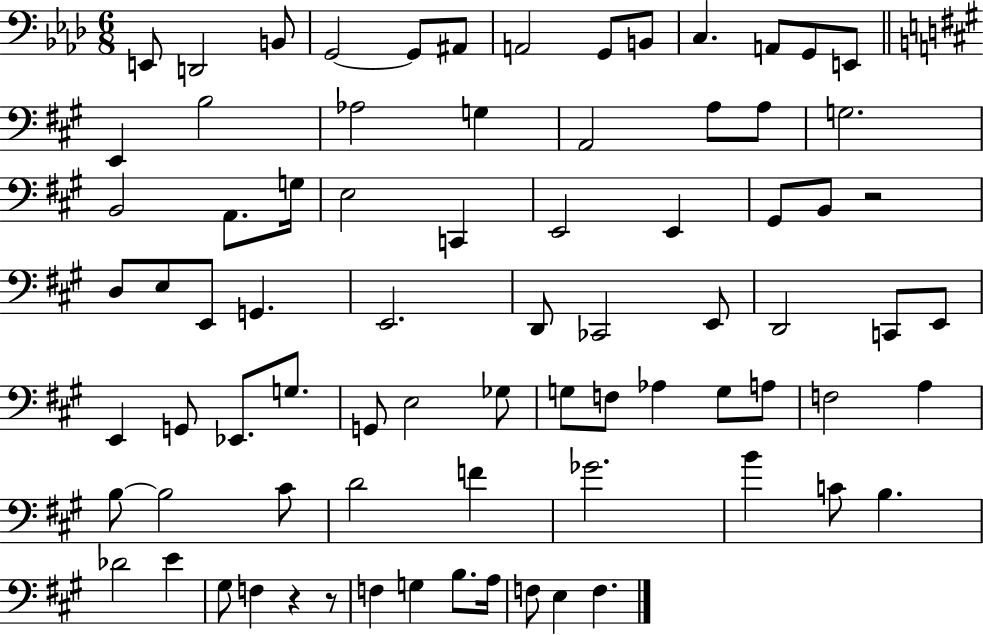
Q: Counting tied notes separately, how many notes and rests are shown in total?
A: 78